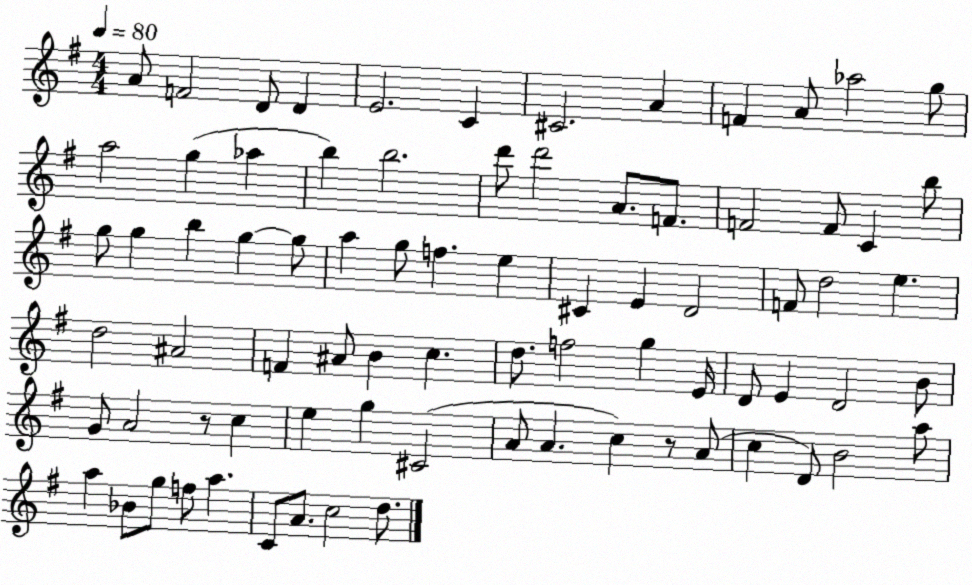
X:1
T:
M:4/4
L:1/8
Q:1/4=80
K:G
A =F4 D D2 | E6 C2 | ^C6 A2 | =F2 A _a4 g |
a4 (g2 _a2 | b2) b6 | d' d'4 A3/2 =F3/2 | =F4 =F C2 b |
g g2 b2 g2- g | a2 g =f3 e2 | ^C2 E2 D4 | =F d4 e3 |
d4 ^A4 | =F2 ^A B2 c3 | d3/2 =f4 g2 E/2 | D E2 D4 B |
G A4 z c2 | e2 g2 (^C4 | A A3 c2) z (A | c2 D) B4 a |
a2 _B g =f a3 | C A3/2 c4 d3/2 |]